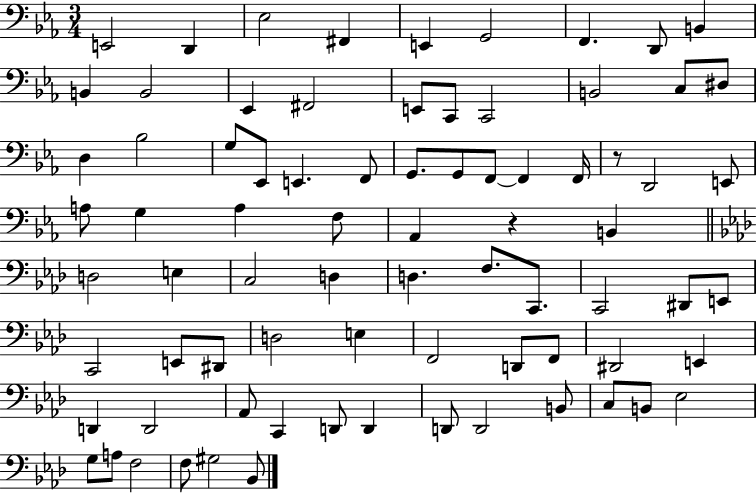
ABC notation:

X:1
T:
M:3/4
L:1/8
K:Eb clef=bass
=E,,4 D,,2 | E,4 ^F,,2 | =E,,2 G,,4 | F,,3 D,, =B,,2 |
=B,,2 =B,,4 | E,,2 ^F,,4 | =E,, C,, C,,4 | =B,,4 C, ^D, |
D,2 B,4 | G, E,, =E,,3 F,, | G,,3/2 G,, F,,- F,,2 F,,/2 | z D,,4 =E,, |
=A, G,2 =A,2 F, | A,,2 z2 =B,,2 ||
K:Fm clef=bass
=D,4 =E,2 | C,4 =D,2 | =D,3 F,3/2 C,,3/2 | C,,4 ^D,, =E,, |
C,,4 =E,, ^D,, | =D,4 =E,2 | F,,4 =D,, F,, | ^D,,4 =E,,2 |
=D,,2 =D,,4 | A,, C,,2 =D,, =D,,2 | =D,, =D,,4 =B,, | C, =B,, E,4 |
G, =A, F,4 | F, ^G,4 B,, |]